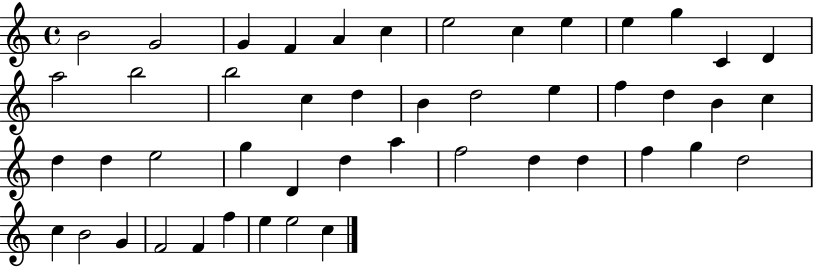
X:1
T:
M:C
L:1/8
K:C
B4 G4 | G2 F2 A2 c2 | e4 c2 e2 | e2 g2 C2 D2 |
a4 b4 | b4 c2 d2 | B2 d4 e2 | f2 d2 B2 c2 |
d2 d2 e4 | g2 D2 d2 a2 | f4 d2 d2 | f2 g2 d4 |
c2 B4 G2 | F4 F2 f2 | e2 e4 c2 |]